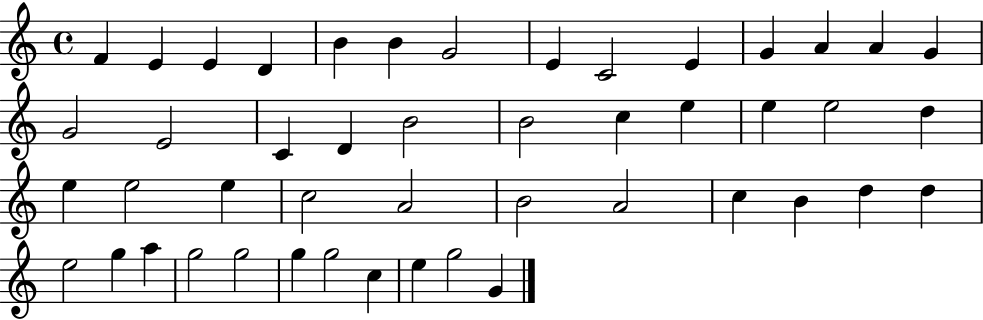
F4/q E4/q E4/q D4/q B4/q B4/q G4/h E4/q C4/h E4/q G4/q A4/q A4/q G4/q G4/h E4/h C4/q D4/q B4/h B4/h C5/q E5/q E5/q E5/h D5/q E5/q E5/h E5/q C5/h A4/h B4/h A4/h C5/q B4/q D5/q D5/q E5/h G5/q A5/q G5/h G5/h G5/q G5/h C5/q E5/q G5/h G4/q